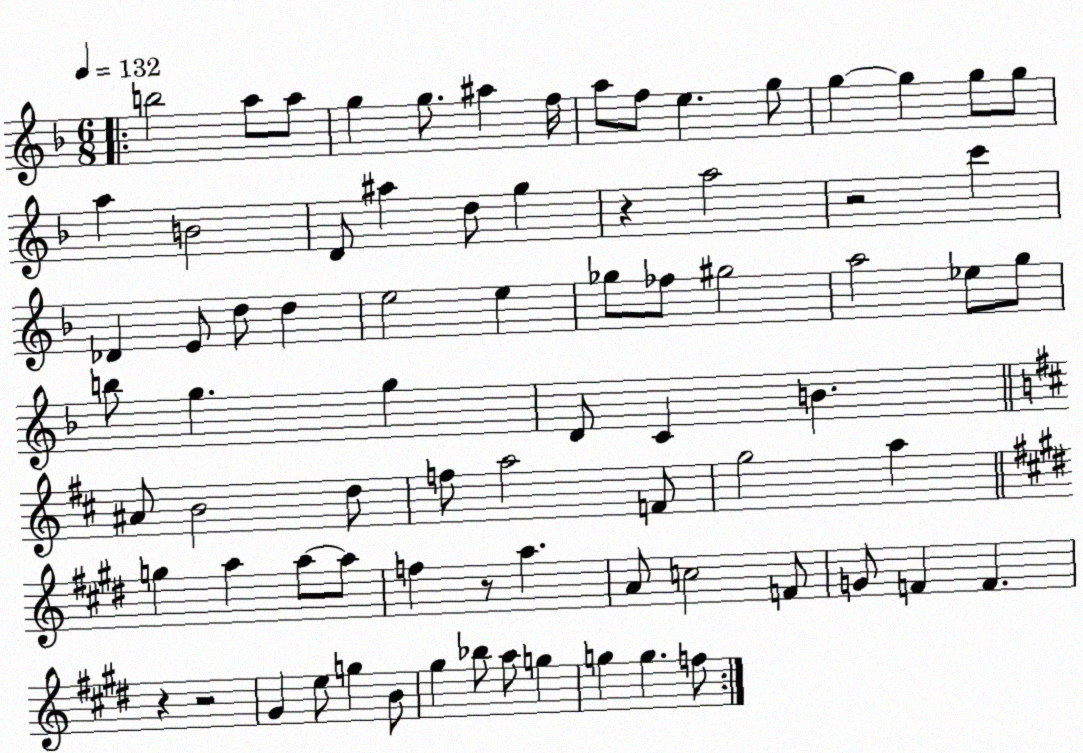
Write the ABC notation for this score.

X:1
T:
M:6/8
L:1/8
Q:1/4=132
K:F
|: =b4 a a | g2 g3/2 ^a2 f/2 | a f e3 g | g2- g2 g g |
a2 =B4 | D ^a2 d g2 | z2 a4 | z4 c'2 |
_D2 E =d =d2 | e4 e2 | _g _f ^g4 | a4 _e g |
=b g3 g2 | D C2 =B3 ||
K:D
^A B4 d | =f a4 =F | g4 a2 ||
K:E
=g2 a2 a- a | =f2 z a3 | A =c4 =F | =G =F2 =F3 |
z2 z4 | G2 e =g2 B | g2 _b a =g2 | =g2 =g3 =f :|